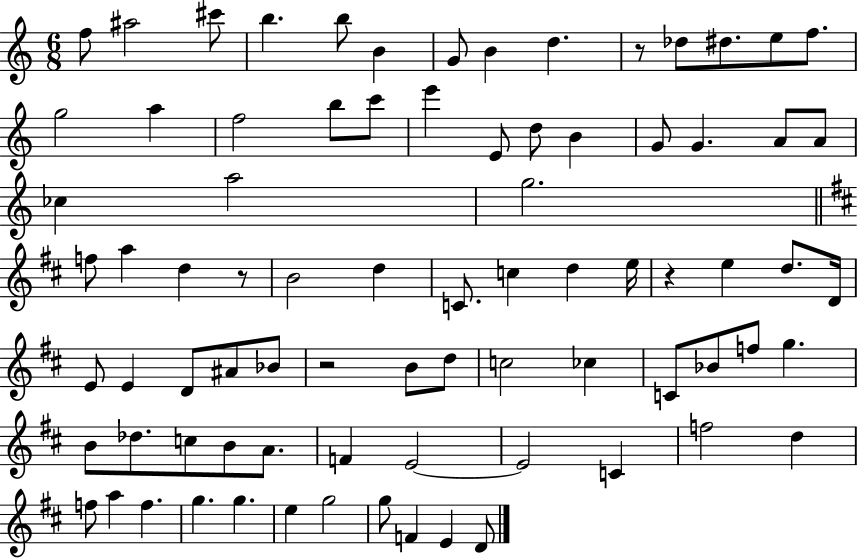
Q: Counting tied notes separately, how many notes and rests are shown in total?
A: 80